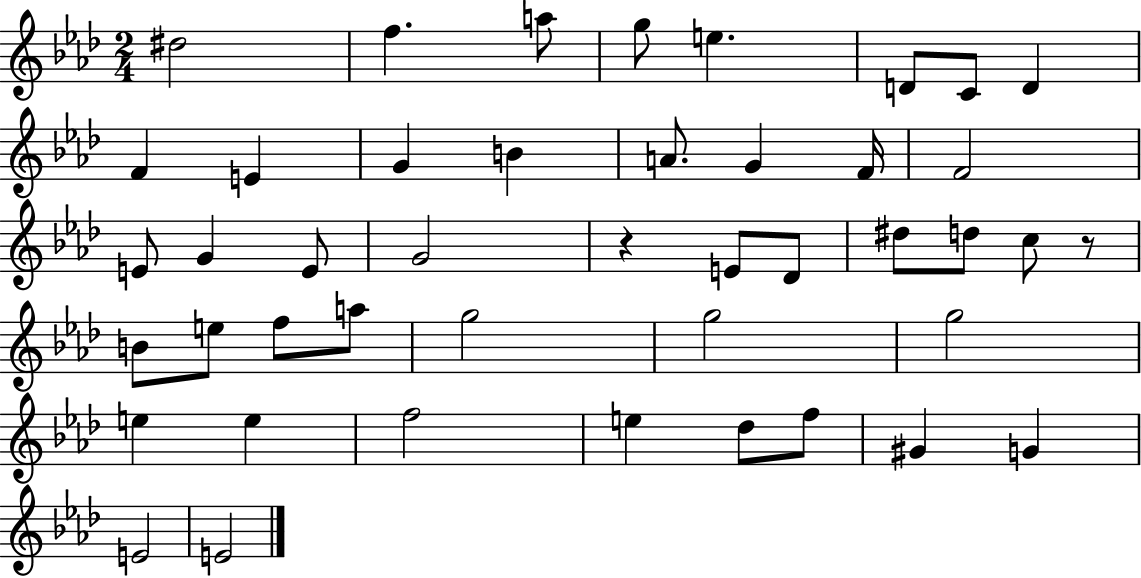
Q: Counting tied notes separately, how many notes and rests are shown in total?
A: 44